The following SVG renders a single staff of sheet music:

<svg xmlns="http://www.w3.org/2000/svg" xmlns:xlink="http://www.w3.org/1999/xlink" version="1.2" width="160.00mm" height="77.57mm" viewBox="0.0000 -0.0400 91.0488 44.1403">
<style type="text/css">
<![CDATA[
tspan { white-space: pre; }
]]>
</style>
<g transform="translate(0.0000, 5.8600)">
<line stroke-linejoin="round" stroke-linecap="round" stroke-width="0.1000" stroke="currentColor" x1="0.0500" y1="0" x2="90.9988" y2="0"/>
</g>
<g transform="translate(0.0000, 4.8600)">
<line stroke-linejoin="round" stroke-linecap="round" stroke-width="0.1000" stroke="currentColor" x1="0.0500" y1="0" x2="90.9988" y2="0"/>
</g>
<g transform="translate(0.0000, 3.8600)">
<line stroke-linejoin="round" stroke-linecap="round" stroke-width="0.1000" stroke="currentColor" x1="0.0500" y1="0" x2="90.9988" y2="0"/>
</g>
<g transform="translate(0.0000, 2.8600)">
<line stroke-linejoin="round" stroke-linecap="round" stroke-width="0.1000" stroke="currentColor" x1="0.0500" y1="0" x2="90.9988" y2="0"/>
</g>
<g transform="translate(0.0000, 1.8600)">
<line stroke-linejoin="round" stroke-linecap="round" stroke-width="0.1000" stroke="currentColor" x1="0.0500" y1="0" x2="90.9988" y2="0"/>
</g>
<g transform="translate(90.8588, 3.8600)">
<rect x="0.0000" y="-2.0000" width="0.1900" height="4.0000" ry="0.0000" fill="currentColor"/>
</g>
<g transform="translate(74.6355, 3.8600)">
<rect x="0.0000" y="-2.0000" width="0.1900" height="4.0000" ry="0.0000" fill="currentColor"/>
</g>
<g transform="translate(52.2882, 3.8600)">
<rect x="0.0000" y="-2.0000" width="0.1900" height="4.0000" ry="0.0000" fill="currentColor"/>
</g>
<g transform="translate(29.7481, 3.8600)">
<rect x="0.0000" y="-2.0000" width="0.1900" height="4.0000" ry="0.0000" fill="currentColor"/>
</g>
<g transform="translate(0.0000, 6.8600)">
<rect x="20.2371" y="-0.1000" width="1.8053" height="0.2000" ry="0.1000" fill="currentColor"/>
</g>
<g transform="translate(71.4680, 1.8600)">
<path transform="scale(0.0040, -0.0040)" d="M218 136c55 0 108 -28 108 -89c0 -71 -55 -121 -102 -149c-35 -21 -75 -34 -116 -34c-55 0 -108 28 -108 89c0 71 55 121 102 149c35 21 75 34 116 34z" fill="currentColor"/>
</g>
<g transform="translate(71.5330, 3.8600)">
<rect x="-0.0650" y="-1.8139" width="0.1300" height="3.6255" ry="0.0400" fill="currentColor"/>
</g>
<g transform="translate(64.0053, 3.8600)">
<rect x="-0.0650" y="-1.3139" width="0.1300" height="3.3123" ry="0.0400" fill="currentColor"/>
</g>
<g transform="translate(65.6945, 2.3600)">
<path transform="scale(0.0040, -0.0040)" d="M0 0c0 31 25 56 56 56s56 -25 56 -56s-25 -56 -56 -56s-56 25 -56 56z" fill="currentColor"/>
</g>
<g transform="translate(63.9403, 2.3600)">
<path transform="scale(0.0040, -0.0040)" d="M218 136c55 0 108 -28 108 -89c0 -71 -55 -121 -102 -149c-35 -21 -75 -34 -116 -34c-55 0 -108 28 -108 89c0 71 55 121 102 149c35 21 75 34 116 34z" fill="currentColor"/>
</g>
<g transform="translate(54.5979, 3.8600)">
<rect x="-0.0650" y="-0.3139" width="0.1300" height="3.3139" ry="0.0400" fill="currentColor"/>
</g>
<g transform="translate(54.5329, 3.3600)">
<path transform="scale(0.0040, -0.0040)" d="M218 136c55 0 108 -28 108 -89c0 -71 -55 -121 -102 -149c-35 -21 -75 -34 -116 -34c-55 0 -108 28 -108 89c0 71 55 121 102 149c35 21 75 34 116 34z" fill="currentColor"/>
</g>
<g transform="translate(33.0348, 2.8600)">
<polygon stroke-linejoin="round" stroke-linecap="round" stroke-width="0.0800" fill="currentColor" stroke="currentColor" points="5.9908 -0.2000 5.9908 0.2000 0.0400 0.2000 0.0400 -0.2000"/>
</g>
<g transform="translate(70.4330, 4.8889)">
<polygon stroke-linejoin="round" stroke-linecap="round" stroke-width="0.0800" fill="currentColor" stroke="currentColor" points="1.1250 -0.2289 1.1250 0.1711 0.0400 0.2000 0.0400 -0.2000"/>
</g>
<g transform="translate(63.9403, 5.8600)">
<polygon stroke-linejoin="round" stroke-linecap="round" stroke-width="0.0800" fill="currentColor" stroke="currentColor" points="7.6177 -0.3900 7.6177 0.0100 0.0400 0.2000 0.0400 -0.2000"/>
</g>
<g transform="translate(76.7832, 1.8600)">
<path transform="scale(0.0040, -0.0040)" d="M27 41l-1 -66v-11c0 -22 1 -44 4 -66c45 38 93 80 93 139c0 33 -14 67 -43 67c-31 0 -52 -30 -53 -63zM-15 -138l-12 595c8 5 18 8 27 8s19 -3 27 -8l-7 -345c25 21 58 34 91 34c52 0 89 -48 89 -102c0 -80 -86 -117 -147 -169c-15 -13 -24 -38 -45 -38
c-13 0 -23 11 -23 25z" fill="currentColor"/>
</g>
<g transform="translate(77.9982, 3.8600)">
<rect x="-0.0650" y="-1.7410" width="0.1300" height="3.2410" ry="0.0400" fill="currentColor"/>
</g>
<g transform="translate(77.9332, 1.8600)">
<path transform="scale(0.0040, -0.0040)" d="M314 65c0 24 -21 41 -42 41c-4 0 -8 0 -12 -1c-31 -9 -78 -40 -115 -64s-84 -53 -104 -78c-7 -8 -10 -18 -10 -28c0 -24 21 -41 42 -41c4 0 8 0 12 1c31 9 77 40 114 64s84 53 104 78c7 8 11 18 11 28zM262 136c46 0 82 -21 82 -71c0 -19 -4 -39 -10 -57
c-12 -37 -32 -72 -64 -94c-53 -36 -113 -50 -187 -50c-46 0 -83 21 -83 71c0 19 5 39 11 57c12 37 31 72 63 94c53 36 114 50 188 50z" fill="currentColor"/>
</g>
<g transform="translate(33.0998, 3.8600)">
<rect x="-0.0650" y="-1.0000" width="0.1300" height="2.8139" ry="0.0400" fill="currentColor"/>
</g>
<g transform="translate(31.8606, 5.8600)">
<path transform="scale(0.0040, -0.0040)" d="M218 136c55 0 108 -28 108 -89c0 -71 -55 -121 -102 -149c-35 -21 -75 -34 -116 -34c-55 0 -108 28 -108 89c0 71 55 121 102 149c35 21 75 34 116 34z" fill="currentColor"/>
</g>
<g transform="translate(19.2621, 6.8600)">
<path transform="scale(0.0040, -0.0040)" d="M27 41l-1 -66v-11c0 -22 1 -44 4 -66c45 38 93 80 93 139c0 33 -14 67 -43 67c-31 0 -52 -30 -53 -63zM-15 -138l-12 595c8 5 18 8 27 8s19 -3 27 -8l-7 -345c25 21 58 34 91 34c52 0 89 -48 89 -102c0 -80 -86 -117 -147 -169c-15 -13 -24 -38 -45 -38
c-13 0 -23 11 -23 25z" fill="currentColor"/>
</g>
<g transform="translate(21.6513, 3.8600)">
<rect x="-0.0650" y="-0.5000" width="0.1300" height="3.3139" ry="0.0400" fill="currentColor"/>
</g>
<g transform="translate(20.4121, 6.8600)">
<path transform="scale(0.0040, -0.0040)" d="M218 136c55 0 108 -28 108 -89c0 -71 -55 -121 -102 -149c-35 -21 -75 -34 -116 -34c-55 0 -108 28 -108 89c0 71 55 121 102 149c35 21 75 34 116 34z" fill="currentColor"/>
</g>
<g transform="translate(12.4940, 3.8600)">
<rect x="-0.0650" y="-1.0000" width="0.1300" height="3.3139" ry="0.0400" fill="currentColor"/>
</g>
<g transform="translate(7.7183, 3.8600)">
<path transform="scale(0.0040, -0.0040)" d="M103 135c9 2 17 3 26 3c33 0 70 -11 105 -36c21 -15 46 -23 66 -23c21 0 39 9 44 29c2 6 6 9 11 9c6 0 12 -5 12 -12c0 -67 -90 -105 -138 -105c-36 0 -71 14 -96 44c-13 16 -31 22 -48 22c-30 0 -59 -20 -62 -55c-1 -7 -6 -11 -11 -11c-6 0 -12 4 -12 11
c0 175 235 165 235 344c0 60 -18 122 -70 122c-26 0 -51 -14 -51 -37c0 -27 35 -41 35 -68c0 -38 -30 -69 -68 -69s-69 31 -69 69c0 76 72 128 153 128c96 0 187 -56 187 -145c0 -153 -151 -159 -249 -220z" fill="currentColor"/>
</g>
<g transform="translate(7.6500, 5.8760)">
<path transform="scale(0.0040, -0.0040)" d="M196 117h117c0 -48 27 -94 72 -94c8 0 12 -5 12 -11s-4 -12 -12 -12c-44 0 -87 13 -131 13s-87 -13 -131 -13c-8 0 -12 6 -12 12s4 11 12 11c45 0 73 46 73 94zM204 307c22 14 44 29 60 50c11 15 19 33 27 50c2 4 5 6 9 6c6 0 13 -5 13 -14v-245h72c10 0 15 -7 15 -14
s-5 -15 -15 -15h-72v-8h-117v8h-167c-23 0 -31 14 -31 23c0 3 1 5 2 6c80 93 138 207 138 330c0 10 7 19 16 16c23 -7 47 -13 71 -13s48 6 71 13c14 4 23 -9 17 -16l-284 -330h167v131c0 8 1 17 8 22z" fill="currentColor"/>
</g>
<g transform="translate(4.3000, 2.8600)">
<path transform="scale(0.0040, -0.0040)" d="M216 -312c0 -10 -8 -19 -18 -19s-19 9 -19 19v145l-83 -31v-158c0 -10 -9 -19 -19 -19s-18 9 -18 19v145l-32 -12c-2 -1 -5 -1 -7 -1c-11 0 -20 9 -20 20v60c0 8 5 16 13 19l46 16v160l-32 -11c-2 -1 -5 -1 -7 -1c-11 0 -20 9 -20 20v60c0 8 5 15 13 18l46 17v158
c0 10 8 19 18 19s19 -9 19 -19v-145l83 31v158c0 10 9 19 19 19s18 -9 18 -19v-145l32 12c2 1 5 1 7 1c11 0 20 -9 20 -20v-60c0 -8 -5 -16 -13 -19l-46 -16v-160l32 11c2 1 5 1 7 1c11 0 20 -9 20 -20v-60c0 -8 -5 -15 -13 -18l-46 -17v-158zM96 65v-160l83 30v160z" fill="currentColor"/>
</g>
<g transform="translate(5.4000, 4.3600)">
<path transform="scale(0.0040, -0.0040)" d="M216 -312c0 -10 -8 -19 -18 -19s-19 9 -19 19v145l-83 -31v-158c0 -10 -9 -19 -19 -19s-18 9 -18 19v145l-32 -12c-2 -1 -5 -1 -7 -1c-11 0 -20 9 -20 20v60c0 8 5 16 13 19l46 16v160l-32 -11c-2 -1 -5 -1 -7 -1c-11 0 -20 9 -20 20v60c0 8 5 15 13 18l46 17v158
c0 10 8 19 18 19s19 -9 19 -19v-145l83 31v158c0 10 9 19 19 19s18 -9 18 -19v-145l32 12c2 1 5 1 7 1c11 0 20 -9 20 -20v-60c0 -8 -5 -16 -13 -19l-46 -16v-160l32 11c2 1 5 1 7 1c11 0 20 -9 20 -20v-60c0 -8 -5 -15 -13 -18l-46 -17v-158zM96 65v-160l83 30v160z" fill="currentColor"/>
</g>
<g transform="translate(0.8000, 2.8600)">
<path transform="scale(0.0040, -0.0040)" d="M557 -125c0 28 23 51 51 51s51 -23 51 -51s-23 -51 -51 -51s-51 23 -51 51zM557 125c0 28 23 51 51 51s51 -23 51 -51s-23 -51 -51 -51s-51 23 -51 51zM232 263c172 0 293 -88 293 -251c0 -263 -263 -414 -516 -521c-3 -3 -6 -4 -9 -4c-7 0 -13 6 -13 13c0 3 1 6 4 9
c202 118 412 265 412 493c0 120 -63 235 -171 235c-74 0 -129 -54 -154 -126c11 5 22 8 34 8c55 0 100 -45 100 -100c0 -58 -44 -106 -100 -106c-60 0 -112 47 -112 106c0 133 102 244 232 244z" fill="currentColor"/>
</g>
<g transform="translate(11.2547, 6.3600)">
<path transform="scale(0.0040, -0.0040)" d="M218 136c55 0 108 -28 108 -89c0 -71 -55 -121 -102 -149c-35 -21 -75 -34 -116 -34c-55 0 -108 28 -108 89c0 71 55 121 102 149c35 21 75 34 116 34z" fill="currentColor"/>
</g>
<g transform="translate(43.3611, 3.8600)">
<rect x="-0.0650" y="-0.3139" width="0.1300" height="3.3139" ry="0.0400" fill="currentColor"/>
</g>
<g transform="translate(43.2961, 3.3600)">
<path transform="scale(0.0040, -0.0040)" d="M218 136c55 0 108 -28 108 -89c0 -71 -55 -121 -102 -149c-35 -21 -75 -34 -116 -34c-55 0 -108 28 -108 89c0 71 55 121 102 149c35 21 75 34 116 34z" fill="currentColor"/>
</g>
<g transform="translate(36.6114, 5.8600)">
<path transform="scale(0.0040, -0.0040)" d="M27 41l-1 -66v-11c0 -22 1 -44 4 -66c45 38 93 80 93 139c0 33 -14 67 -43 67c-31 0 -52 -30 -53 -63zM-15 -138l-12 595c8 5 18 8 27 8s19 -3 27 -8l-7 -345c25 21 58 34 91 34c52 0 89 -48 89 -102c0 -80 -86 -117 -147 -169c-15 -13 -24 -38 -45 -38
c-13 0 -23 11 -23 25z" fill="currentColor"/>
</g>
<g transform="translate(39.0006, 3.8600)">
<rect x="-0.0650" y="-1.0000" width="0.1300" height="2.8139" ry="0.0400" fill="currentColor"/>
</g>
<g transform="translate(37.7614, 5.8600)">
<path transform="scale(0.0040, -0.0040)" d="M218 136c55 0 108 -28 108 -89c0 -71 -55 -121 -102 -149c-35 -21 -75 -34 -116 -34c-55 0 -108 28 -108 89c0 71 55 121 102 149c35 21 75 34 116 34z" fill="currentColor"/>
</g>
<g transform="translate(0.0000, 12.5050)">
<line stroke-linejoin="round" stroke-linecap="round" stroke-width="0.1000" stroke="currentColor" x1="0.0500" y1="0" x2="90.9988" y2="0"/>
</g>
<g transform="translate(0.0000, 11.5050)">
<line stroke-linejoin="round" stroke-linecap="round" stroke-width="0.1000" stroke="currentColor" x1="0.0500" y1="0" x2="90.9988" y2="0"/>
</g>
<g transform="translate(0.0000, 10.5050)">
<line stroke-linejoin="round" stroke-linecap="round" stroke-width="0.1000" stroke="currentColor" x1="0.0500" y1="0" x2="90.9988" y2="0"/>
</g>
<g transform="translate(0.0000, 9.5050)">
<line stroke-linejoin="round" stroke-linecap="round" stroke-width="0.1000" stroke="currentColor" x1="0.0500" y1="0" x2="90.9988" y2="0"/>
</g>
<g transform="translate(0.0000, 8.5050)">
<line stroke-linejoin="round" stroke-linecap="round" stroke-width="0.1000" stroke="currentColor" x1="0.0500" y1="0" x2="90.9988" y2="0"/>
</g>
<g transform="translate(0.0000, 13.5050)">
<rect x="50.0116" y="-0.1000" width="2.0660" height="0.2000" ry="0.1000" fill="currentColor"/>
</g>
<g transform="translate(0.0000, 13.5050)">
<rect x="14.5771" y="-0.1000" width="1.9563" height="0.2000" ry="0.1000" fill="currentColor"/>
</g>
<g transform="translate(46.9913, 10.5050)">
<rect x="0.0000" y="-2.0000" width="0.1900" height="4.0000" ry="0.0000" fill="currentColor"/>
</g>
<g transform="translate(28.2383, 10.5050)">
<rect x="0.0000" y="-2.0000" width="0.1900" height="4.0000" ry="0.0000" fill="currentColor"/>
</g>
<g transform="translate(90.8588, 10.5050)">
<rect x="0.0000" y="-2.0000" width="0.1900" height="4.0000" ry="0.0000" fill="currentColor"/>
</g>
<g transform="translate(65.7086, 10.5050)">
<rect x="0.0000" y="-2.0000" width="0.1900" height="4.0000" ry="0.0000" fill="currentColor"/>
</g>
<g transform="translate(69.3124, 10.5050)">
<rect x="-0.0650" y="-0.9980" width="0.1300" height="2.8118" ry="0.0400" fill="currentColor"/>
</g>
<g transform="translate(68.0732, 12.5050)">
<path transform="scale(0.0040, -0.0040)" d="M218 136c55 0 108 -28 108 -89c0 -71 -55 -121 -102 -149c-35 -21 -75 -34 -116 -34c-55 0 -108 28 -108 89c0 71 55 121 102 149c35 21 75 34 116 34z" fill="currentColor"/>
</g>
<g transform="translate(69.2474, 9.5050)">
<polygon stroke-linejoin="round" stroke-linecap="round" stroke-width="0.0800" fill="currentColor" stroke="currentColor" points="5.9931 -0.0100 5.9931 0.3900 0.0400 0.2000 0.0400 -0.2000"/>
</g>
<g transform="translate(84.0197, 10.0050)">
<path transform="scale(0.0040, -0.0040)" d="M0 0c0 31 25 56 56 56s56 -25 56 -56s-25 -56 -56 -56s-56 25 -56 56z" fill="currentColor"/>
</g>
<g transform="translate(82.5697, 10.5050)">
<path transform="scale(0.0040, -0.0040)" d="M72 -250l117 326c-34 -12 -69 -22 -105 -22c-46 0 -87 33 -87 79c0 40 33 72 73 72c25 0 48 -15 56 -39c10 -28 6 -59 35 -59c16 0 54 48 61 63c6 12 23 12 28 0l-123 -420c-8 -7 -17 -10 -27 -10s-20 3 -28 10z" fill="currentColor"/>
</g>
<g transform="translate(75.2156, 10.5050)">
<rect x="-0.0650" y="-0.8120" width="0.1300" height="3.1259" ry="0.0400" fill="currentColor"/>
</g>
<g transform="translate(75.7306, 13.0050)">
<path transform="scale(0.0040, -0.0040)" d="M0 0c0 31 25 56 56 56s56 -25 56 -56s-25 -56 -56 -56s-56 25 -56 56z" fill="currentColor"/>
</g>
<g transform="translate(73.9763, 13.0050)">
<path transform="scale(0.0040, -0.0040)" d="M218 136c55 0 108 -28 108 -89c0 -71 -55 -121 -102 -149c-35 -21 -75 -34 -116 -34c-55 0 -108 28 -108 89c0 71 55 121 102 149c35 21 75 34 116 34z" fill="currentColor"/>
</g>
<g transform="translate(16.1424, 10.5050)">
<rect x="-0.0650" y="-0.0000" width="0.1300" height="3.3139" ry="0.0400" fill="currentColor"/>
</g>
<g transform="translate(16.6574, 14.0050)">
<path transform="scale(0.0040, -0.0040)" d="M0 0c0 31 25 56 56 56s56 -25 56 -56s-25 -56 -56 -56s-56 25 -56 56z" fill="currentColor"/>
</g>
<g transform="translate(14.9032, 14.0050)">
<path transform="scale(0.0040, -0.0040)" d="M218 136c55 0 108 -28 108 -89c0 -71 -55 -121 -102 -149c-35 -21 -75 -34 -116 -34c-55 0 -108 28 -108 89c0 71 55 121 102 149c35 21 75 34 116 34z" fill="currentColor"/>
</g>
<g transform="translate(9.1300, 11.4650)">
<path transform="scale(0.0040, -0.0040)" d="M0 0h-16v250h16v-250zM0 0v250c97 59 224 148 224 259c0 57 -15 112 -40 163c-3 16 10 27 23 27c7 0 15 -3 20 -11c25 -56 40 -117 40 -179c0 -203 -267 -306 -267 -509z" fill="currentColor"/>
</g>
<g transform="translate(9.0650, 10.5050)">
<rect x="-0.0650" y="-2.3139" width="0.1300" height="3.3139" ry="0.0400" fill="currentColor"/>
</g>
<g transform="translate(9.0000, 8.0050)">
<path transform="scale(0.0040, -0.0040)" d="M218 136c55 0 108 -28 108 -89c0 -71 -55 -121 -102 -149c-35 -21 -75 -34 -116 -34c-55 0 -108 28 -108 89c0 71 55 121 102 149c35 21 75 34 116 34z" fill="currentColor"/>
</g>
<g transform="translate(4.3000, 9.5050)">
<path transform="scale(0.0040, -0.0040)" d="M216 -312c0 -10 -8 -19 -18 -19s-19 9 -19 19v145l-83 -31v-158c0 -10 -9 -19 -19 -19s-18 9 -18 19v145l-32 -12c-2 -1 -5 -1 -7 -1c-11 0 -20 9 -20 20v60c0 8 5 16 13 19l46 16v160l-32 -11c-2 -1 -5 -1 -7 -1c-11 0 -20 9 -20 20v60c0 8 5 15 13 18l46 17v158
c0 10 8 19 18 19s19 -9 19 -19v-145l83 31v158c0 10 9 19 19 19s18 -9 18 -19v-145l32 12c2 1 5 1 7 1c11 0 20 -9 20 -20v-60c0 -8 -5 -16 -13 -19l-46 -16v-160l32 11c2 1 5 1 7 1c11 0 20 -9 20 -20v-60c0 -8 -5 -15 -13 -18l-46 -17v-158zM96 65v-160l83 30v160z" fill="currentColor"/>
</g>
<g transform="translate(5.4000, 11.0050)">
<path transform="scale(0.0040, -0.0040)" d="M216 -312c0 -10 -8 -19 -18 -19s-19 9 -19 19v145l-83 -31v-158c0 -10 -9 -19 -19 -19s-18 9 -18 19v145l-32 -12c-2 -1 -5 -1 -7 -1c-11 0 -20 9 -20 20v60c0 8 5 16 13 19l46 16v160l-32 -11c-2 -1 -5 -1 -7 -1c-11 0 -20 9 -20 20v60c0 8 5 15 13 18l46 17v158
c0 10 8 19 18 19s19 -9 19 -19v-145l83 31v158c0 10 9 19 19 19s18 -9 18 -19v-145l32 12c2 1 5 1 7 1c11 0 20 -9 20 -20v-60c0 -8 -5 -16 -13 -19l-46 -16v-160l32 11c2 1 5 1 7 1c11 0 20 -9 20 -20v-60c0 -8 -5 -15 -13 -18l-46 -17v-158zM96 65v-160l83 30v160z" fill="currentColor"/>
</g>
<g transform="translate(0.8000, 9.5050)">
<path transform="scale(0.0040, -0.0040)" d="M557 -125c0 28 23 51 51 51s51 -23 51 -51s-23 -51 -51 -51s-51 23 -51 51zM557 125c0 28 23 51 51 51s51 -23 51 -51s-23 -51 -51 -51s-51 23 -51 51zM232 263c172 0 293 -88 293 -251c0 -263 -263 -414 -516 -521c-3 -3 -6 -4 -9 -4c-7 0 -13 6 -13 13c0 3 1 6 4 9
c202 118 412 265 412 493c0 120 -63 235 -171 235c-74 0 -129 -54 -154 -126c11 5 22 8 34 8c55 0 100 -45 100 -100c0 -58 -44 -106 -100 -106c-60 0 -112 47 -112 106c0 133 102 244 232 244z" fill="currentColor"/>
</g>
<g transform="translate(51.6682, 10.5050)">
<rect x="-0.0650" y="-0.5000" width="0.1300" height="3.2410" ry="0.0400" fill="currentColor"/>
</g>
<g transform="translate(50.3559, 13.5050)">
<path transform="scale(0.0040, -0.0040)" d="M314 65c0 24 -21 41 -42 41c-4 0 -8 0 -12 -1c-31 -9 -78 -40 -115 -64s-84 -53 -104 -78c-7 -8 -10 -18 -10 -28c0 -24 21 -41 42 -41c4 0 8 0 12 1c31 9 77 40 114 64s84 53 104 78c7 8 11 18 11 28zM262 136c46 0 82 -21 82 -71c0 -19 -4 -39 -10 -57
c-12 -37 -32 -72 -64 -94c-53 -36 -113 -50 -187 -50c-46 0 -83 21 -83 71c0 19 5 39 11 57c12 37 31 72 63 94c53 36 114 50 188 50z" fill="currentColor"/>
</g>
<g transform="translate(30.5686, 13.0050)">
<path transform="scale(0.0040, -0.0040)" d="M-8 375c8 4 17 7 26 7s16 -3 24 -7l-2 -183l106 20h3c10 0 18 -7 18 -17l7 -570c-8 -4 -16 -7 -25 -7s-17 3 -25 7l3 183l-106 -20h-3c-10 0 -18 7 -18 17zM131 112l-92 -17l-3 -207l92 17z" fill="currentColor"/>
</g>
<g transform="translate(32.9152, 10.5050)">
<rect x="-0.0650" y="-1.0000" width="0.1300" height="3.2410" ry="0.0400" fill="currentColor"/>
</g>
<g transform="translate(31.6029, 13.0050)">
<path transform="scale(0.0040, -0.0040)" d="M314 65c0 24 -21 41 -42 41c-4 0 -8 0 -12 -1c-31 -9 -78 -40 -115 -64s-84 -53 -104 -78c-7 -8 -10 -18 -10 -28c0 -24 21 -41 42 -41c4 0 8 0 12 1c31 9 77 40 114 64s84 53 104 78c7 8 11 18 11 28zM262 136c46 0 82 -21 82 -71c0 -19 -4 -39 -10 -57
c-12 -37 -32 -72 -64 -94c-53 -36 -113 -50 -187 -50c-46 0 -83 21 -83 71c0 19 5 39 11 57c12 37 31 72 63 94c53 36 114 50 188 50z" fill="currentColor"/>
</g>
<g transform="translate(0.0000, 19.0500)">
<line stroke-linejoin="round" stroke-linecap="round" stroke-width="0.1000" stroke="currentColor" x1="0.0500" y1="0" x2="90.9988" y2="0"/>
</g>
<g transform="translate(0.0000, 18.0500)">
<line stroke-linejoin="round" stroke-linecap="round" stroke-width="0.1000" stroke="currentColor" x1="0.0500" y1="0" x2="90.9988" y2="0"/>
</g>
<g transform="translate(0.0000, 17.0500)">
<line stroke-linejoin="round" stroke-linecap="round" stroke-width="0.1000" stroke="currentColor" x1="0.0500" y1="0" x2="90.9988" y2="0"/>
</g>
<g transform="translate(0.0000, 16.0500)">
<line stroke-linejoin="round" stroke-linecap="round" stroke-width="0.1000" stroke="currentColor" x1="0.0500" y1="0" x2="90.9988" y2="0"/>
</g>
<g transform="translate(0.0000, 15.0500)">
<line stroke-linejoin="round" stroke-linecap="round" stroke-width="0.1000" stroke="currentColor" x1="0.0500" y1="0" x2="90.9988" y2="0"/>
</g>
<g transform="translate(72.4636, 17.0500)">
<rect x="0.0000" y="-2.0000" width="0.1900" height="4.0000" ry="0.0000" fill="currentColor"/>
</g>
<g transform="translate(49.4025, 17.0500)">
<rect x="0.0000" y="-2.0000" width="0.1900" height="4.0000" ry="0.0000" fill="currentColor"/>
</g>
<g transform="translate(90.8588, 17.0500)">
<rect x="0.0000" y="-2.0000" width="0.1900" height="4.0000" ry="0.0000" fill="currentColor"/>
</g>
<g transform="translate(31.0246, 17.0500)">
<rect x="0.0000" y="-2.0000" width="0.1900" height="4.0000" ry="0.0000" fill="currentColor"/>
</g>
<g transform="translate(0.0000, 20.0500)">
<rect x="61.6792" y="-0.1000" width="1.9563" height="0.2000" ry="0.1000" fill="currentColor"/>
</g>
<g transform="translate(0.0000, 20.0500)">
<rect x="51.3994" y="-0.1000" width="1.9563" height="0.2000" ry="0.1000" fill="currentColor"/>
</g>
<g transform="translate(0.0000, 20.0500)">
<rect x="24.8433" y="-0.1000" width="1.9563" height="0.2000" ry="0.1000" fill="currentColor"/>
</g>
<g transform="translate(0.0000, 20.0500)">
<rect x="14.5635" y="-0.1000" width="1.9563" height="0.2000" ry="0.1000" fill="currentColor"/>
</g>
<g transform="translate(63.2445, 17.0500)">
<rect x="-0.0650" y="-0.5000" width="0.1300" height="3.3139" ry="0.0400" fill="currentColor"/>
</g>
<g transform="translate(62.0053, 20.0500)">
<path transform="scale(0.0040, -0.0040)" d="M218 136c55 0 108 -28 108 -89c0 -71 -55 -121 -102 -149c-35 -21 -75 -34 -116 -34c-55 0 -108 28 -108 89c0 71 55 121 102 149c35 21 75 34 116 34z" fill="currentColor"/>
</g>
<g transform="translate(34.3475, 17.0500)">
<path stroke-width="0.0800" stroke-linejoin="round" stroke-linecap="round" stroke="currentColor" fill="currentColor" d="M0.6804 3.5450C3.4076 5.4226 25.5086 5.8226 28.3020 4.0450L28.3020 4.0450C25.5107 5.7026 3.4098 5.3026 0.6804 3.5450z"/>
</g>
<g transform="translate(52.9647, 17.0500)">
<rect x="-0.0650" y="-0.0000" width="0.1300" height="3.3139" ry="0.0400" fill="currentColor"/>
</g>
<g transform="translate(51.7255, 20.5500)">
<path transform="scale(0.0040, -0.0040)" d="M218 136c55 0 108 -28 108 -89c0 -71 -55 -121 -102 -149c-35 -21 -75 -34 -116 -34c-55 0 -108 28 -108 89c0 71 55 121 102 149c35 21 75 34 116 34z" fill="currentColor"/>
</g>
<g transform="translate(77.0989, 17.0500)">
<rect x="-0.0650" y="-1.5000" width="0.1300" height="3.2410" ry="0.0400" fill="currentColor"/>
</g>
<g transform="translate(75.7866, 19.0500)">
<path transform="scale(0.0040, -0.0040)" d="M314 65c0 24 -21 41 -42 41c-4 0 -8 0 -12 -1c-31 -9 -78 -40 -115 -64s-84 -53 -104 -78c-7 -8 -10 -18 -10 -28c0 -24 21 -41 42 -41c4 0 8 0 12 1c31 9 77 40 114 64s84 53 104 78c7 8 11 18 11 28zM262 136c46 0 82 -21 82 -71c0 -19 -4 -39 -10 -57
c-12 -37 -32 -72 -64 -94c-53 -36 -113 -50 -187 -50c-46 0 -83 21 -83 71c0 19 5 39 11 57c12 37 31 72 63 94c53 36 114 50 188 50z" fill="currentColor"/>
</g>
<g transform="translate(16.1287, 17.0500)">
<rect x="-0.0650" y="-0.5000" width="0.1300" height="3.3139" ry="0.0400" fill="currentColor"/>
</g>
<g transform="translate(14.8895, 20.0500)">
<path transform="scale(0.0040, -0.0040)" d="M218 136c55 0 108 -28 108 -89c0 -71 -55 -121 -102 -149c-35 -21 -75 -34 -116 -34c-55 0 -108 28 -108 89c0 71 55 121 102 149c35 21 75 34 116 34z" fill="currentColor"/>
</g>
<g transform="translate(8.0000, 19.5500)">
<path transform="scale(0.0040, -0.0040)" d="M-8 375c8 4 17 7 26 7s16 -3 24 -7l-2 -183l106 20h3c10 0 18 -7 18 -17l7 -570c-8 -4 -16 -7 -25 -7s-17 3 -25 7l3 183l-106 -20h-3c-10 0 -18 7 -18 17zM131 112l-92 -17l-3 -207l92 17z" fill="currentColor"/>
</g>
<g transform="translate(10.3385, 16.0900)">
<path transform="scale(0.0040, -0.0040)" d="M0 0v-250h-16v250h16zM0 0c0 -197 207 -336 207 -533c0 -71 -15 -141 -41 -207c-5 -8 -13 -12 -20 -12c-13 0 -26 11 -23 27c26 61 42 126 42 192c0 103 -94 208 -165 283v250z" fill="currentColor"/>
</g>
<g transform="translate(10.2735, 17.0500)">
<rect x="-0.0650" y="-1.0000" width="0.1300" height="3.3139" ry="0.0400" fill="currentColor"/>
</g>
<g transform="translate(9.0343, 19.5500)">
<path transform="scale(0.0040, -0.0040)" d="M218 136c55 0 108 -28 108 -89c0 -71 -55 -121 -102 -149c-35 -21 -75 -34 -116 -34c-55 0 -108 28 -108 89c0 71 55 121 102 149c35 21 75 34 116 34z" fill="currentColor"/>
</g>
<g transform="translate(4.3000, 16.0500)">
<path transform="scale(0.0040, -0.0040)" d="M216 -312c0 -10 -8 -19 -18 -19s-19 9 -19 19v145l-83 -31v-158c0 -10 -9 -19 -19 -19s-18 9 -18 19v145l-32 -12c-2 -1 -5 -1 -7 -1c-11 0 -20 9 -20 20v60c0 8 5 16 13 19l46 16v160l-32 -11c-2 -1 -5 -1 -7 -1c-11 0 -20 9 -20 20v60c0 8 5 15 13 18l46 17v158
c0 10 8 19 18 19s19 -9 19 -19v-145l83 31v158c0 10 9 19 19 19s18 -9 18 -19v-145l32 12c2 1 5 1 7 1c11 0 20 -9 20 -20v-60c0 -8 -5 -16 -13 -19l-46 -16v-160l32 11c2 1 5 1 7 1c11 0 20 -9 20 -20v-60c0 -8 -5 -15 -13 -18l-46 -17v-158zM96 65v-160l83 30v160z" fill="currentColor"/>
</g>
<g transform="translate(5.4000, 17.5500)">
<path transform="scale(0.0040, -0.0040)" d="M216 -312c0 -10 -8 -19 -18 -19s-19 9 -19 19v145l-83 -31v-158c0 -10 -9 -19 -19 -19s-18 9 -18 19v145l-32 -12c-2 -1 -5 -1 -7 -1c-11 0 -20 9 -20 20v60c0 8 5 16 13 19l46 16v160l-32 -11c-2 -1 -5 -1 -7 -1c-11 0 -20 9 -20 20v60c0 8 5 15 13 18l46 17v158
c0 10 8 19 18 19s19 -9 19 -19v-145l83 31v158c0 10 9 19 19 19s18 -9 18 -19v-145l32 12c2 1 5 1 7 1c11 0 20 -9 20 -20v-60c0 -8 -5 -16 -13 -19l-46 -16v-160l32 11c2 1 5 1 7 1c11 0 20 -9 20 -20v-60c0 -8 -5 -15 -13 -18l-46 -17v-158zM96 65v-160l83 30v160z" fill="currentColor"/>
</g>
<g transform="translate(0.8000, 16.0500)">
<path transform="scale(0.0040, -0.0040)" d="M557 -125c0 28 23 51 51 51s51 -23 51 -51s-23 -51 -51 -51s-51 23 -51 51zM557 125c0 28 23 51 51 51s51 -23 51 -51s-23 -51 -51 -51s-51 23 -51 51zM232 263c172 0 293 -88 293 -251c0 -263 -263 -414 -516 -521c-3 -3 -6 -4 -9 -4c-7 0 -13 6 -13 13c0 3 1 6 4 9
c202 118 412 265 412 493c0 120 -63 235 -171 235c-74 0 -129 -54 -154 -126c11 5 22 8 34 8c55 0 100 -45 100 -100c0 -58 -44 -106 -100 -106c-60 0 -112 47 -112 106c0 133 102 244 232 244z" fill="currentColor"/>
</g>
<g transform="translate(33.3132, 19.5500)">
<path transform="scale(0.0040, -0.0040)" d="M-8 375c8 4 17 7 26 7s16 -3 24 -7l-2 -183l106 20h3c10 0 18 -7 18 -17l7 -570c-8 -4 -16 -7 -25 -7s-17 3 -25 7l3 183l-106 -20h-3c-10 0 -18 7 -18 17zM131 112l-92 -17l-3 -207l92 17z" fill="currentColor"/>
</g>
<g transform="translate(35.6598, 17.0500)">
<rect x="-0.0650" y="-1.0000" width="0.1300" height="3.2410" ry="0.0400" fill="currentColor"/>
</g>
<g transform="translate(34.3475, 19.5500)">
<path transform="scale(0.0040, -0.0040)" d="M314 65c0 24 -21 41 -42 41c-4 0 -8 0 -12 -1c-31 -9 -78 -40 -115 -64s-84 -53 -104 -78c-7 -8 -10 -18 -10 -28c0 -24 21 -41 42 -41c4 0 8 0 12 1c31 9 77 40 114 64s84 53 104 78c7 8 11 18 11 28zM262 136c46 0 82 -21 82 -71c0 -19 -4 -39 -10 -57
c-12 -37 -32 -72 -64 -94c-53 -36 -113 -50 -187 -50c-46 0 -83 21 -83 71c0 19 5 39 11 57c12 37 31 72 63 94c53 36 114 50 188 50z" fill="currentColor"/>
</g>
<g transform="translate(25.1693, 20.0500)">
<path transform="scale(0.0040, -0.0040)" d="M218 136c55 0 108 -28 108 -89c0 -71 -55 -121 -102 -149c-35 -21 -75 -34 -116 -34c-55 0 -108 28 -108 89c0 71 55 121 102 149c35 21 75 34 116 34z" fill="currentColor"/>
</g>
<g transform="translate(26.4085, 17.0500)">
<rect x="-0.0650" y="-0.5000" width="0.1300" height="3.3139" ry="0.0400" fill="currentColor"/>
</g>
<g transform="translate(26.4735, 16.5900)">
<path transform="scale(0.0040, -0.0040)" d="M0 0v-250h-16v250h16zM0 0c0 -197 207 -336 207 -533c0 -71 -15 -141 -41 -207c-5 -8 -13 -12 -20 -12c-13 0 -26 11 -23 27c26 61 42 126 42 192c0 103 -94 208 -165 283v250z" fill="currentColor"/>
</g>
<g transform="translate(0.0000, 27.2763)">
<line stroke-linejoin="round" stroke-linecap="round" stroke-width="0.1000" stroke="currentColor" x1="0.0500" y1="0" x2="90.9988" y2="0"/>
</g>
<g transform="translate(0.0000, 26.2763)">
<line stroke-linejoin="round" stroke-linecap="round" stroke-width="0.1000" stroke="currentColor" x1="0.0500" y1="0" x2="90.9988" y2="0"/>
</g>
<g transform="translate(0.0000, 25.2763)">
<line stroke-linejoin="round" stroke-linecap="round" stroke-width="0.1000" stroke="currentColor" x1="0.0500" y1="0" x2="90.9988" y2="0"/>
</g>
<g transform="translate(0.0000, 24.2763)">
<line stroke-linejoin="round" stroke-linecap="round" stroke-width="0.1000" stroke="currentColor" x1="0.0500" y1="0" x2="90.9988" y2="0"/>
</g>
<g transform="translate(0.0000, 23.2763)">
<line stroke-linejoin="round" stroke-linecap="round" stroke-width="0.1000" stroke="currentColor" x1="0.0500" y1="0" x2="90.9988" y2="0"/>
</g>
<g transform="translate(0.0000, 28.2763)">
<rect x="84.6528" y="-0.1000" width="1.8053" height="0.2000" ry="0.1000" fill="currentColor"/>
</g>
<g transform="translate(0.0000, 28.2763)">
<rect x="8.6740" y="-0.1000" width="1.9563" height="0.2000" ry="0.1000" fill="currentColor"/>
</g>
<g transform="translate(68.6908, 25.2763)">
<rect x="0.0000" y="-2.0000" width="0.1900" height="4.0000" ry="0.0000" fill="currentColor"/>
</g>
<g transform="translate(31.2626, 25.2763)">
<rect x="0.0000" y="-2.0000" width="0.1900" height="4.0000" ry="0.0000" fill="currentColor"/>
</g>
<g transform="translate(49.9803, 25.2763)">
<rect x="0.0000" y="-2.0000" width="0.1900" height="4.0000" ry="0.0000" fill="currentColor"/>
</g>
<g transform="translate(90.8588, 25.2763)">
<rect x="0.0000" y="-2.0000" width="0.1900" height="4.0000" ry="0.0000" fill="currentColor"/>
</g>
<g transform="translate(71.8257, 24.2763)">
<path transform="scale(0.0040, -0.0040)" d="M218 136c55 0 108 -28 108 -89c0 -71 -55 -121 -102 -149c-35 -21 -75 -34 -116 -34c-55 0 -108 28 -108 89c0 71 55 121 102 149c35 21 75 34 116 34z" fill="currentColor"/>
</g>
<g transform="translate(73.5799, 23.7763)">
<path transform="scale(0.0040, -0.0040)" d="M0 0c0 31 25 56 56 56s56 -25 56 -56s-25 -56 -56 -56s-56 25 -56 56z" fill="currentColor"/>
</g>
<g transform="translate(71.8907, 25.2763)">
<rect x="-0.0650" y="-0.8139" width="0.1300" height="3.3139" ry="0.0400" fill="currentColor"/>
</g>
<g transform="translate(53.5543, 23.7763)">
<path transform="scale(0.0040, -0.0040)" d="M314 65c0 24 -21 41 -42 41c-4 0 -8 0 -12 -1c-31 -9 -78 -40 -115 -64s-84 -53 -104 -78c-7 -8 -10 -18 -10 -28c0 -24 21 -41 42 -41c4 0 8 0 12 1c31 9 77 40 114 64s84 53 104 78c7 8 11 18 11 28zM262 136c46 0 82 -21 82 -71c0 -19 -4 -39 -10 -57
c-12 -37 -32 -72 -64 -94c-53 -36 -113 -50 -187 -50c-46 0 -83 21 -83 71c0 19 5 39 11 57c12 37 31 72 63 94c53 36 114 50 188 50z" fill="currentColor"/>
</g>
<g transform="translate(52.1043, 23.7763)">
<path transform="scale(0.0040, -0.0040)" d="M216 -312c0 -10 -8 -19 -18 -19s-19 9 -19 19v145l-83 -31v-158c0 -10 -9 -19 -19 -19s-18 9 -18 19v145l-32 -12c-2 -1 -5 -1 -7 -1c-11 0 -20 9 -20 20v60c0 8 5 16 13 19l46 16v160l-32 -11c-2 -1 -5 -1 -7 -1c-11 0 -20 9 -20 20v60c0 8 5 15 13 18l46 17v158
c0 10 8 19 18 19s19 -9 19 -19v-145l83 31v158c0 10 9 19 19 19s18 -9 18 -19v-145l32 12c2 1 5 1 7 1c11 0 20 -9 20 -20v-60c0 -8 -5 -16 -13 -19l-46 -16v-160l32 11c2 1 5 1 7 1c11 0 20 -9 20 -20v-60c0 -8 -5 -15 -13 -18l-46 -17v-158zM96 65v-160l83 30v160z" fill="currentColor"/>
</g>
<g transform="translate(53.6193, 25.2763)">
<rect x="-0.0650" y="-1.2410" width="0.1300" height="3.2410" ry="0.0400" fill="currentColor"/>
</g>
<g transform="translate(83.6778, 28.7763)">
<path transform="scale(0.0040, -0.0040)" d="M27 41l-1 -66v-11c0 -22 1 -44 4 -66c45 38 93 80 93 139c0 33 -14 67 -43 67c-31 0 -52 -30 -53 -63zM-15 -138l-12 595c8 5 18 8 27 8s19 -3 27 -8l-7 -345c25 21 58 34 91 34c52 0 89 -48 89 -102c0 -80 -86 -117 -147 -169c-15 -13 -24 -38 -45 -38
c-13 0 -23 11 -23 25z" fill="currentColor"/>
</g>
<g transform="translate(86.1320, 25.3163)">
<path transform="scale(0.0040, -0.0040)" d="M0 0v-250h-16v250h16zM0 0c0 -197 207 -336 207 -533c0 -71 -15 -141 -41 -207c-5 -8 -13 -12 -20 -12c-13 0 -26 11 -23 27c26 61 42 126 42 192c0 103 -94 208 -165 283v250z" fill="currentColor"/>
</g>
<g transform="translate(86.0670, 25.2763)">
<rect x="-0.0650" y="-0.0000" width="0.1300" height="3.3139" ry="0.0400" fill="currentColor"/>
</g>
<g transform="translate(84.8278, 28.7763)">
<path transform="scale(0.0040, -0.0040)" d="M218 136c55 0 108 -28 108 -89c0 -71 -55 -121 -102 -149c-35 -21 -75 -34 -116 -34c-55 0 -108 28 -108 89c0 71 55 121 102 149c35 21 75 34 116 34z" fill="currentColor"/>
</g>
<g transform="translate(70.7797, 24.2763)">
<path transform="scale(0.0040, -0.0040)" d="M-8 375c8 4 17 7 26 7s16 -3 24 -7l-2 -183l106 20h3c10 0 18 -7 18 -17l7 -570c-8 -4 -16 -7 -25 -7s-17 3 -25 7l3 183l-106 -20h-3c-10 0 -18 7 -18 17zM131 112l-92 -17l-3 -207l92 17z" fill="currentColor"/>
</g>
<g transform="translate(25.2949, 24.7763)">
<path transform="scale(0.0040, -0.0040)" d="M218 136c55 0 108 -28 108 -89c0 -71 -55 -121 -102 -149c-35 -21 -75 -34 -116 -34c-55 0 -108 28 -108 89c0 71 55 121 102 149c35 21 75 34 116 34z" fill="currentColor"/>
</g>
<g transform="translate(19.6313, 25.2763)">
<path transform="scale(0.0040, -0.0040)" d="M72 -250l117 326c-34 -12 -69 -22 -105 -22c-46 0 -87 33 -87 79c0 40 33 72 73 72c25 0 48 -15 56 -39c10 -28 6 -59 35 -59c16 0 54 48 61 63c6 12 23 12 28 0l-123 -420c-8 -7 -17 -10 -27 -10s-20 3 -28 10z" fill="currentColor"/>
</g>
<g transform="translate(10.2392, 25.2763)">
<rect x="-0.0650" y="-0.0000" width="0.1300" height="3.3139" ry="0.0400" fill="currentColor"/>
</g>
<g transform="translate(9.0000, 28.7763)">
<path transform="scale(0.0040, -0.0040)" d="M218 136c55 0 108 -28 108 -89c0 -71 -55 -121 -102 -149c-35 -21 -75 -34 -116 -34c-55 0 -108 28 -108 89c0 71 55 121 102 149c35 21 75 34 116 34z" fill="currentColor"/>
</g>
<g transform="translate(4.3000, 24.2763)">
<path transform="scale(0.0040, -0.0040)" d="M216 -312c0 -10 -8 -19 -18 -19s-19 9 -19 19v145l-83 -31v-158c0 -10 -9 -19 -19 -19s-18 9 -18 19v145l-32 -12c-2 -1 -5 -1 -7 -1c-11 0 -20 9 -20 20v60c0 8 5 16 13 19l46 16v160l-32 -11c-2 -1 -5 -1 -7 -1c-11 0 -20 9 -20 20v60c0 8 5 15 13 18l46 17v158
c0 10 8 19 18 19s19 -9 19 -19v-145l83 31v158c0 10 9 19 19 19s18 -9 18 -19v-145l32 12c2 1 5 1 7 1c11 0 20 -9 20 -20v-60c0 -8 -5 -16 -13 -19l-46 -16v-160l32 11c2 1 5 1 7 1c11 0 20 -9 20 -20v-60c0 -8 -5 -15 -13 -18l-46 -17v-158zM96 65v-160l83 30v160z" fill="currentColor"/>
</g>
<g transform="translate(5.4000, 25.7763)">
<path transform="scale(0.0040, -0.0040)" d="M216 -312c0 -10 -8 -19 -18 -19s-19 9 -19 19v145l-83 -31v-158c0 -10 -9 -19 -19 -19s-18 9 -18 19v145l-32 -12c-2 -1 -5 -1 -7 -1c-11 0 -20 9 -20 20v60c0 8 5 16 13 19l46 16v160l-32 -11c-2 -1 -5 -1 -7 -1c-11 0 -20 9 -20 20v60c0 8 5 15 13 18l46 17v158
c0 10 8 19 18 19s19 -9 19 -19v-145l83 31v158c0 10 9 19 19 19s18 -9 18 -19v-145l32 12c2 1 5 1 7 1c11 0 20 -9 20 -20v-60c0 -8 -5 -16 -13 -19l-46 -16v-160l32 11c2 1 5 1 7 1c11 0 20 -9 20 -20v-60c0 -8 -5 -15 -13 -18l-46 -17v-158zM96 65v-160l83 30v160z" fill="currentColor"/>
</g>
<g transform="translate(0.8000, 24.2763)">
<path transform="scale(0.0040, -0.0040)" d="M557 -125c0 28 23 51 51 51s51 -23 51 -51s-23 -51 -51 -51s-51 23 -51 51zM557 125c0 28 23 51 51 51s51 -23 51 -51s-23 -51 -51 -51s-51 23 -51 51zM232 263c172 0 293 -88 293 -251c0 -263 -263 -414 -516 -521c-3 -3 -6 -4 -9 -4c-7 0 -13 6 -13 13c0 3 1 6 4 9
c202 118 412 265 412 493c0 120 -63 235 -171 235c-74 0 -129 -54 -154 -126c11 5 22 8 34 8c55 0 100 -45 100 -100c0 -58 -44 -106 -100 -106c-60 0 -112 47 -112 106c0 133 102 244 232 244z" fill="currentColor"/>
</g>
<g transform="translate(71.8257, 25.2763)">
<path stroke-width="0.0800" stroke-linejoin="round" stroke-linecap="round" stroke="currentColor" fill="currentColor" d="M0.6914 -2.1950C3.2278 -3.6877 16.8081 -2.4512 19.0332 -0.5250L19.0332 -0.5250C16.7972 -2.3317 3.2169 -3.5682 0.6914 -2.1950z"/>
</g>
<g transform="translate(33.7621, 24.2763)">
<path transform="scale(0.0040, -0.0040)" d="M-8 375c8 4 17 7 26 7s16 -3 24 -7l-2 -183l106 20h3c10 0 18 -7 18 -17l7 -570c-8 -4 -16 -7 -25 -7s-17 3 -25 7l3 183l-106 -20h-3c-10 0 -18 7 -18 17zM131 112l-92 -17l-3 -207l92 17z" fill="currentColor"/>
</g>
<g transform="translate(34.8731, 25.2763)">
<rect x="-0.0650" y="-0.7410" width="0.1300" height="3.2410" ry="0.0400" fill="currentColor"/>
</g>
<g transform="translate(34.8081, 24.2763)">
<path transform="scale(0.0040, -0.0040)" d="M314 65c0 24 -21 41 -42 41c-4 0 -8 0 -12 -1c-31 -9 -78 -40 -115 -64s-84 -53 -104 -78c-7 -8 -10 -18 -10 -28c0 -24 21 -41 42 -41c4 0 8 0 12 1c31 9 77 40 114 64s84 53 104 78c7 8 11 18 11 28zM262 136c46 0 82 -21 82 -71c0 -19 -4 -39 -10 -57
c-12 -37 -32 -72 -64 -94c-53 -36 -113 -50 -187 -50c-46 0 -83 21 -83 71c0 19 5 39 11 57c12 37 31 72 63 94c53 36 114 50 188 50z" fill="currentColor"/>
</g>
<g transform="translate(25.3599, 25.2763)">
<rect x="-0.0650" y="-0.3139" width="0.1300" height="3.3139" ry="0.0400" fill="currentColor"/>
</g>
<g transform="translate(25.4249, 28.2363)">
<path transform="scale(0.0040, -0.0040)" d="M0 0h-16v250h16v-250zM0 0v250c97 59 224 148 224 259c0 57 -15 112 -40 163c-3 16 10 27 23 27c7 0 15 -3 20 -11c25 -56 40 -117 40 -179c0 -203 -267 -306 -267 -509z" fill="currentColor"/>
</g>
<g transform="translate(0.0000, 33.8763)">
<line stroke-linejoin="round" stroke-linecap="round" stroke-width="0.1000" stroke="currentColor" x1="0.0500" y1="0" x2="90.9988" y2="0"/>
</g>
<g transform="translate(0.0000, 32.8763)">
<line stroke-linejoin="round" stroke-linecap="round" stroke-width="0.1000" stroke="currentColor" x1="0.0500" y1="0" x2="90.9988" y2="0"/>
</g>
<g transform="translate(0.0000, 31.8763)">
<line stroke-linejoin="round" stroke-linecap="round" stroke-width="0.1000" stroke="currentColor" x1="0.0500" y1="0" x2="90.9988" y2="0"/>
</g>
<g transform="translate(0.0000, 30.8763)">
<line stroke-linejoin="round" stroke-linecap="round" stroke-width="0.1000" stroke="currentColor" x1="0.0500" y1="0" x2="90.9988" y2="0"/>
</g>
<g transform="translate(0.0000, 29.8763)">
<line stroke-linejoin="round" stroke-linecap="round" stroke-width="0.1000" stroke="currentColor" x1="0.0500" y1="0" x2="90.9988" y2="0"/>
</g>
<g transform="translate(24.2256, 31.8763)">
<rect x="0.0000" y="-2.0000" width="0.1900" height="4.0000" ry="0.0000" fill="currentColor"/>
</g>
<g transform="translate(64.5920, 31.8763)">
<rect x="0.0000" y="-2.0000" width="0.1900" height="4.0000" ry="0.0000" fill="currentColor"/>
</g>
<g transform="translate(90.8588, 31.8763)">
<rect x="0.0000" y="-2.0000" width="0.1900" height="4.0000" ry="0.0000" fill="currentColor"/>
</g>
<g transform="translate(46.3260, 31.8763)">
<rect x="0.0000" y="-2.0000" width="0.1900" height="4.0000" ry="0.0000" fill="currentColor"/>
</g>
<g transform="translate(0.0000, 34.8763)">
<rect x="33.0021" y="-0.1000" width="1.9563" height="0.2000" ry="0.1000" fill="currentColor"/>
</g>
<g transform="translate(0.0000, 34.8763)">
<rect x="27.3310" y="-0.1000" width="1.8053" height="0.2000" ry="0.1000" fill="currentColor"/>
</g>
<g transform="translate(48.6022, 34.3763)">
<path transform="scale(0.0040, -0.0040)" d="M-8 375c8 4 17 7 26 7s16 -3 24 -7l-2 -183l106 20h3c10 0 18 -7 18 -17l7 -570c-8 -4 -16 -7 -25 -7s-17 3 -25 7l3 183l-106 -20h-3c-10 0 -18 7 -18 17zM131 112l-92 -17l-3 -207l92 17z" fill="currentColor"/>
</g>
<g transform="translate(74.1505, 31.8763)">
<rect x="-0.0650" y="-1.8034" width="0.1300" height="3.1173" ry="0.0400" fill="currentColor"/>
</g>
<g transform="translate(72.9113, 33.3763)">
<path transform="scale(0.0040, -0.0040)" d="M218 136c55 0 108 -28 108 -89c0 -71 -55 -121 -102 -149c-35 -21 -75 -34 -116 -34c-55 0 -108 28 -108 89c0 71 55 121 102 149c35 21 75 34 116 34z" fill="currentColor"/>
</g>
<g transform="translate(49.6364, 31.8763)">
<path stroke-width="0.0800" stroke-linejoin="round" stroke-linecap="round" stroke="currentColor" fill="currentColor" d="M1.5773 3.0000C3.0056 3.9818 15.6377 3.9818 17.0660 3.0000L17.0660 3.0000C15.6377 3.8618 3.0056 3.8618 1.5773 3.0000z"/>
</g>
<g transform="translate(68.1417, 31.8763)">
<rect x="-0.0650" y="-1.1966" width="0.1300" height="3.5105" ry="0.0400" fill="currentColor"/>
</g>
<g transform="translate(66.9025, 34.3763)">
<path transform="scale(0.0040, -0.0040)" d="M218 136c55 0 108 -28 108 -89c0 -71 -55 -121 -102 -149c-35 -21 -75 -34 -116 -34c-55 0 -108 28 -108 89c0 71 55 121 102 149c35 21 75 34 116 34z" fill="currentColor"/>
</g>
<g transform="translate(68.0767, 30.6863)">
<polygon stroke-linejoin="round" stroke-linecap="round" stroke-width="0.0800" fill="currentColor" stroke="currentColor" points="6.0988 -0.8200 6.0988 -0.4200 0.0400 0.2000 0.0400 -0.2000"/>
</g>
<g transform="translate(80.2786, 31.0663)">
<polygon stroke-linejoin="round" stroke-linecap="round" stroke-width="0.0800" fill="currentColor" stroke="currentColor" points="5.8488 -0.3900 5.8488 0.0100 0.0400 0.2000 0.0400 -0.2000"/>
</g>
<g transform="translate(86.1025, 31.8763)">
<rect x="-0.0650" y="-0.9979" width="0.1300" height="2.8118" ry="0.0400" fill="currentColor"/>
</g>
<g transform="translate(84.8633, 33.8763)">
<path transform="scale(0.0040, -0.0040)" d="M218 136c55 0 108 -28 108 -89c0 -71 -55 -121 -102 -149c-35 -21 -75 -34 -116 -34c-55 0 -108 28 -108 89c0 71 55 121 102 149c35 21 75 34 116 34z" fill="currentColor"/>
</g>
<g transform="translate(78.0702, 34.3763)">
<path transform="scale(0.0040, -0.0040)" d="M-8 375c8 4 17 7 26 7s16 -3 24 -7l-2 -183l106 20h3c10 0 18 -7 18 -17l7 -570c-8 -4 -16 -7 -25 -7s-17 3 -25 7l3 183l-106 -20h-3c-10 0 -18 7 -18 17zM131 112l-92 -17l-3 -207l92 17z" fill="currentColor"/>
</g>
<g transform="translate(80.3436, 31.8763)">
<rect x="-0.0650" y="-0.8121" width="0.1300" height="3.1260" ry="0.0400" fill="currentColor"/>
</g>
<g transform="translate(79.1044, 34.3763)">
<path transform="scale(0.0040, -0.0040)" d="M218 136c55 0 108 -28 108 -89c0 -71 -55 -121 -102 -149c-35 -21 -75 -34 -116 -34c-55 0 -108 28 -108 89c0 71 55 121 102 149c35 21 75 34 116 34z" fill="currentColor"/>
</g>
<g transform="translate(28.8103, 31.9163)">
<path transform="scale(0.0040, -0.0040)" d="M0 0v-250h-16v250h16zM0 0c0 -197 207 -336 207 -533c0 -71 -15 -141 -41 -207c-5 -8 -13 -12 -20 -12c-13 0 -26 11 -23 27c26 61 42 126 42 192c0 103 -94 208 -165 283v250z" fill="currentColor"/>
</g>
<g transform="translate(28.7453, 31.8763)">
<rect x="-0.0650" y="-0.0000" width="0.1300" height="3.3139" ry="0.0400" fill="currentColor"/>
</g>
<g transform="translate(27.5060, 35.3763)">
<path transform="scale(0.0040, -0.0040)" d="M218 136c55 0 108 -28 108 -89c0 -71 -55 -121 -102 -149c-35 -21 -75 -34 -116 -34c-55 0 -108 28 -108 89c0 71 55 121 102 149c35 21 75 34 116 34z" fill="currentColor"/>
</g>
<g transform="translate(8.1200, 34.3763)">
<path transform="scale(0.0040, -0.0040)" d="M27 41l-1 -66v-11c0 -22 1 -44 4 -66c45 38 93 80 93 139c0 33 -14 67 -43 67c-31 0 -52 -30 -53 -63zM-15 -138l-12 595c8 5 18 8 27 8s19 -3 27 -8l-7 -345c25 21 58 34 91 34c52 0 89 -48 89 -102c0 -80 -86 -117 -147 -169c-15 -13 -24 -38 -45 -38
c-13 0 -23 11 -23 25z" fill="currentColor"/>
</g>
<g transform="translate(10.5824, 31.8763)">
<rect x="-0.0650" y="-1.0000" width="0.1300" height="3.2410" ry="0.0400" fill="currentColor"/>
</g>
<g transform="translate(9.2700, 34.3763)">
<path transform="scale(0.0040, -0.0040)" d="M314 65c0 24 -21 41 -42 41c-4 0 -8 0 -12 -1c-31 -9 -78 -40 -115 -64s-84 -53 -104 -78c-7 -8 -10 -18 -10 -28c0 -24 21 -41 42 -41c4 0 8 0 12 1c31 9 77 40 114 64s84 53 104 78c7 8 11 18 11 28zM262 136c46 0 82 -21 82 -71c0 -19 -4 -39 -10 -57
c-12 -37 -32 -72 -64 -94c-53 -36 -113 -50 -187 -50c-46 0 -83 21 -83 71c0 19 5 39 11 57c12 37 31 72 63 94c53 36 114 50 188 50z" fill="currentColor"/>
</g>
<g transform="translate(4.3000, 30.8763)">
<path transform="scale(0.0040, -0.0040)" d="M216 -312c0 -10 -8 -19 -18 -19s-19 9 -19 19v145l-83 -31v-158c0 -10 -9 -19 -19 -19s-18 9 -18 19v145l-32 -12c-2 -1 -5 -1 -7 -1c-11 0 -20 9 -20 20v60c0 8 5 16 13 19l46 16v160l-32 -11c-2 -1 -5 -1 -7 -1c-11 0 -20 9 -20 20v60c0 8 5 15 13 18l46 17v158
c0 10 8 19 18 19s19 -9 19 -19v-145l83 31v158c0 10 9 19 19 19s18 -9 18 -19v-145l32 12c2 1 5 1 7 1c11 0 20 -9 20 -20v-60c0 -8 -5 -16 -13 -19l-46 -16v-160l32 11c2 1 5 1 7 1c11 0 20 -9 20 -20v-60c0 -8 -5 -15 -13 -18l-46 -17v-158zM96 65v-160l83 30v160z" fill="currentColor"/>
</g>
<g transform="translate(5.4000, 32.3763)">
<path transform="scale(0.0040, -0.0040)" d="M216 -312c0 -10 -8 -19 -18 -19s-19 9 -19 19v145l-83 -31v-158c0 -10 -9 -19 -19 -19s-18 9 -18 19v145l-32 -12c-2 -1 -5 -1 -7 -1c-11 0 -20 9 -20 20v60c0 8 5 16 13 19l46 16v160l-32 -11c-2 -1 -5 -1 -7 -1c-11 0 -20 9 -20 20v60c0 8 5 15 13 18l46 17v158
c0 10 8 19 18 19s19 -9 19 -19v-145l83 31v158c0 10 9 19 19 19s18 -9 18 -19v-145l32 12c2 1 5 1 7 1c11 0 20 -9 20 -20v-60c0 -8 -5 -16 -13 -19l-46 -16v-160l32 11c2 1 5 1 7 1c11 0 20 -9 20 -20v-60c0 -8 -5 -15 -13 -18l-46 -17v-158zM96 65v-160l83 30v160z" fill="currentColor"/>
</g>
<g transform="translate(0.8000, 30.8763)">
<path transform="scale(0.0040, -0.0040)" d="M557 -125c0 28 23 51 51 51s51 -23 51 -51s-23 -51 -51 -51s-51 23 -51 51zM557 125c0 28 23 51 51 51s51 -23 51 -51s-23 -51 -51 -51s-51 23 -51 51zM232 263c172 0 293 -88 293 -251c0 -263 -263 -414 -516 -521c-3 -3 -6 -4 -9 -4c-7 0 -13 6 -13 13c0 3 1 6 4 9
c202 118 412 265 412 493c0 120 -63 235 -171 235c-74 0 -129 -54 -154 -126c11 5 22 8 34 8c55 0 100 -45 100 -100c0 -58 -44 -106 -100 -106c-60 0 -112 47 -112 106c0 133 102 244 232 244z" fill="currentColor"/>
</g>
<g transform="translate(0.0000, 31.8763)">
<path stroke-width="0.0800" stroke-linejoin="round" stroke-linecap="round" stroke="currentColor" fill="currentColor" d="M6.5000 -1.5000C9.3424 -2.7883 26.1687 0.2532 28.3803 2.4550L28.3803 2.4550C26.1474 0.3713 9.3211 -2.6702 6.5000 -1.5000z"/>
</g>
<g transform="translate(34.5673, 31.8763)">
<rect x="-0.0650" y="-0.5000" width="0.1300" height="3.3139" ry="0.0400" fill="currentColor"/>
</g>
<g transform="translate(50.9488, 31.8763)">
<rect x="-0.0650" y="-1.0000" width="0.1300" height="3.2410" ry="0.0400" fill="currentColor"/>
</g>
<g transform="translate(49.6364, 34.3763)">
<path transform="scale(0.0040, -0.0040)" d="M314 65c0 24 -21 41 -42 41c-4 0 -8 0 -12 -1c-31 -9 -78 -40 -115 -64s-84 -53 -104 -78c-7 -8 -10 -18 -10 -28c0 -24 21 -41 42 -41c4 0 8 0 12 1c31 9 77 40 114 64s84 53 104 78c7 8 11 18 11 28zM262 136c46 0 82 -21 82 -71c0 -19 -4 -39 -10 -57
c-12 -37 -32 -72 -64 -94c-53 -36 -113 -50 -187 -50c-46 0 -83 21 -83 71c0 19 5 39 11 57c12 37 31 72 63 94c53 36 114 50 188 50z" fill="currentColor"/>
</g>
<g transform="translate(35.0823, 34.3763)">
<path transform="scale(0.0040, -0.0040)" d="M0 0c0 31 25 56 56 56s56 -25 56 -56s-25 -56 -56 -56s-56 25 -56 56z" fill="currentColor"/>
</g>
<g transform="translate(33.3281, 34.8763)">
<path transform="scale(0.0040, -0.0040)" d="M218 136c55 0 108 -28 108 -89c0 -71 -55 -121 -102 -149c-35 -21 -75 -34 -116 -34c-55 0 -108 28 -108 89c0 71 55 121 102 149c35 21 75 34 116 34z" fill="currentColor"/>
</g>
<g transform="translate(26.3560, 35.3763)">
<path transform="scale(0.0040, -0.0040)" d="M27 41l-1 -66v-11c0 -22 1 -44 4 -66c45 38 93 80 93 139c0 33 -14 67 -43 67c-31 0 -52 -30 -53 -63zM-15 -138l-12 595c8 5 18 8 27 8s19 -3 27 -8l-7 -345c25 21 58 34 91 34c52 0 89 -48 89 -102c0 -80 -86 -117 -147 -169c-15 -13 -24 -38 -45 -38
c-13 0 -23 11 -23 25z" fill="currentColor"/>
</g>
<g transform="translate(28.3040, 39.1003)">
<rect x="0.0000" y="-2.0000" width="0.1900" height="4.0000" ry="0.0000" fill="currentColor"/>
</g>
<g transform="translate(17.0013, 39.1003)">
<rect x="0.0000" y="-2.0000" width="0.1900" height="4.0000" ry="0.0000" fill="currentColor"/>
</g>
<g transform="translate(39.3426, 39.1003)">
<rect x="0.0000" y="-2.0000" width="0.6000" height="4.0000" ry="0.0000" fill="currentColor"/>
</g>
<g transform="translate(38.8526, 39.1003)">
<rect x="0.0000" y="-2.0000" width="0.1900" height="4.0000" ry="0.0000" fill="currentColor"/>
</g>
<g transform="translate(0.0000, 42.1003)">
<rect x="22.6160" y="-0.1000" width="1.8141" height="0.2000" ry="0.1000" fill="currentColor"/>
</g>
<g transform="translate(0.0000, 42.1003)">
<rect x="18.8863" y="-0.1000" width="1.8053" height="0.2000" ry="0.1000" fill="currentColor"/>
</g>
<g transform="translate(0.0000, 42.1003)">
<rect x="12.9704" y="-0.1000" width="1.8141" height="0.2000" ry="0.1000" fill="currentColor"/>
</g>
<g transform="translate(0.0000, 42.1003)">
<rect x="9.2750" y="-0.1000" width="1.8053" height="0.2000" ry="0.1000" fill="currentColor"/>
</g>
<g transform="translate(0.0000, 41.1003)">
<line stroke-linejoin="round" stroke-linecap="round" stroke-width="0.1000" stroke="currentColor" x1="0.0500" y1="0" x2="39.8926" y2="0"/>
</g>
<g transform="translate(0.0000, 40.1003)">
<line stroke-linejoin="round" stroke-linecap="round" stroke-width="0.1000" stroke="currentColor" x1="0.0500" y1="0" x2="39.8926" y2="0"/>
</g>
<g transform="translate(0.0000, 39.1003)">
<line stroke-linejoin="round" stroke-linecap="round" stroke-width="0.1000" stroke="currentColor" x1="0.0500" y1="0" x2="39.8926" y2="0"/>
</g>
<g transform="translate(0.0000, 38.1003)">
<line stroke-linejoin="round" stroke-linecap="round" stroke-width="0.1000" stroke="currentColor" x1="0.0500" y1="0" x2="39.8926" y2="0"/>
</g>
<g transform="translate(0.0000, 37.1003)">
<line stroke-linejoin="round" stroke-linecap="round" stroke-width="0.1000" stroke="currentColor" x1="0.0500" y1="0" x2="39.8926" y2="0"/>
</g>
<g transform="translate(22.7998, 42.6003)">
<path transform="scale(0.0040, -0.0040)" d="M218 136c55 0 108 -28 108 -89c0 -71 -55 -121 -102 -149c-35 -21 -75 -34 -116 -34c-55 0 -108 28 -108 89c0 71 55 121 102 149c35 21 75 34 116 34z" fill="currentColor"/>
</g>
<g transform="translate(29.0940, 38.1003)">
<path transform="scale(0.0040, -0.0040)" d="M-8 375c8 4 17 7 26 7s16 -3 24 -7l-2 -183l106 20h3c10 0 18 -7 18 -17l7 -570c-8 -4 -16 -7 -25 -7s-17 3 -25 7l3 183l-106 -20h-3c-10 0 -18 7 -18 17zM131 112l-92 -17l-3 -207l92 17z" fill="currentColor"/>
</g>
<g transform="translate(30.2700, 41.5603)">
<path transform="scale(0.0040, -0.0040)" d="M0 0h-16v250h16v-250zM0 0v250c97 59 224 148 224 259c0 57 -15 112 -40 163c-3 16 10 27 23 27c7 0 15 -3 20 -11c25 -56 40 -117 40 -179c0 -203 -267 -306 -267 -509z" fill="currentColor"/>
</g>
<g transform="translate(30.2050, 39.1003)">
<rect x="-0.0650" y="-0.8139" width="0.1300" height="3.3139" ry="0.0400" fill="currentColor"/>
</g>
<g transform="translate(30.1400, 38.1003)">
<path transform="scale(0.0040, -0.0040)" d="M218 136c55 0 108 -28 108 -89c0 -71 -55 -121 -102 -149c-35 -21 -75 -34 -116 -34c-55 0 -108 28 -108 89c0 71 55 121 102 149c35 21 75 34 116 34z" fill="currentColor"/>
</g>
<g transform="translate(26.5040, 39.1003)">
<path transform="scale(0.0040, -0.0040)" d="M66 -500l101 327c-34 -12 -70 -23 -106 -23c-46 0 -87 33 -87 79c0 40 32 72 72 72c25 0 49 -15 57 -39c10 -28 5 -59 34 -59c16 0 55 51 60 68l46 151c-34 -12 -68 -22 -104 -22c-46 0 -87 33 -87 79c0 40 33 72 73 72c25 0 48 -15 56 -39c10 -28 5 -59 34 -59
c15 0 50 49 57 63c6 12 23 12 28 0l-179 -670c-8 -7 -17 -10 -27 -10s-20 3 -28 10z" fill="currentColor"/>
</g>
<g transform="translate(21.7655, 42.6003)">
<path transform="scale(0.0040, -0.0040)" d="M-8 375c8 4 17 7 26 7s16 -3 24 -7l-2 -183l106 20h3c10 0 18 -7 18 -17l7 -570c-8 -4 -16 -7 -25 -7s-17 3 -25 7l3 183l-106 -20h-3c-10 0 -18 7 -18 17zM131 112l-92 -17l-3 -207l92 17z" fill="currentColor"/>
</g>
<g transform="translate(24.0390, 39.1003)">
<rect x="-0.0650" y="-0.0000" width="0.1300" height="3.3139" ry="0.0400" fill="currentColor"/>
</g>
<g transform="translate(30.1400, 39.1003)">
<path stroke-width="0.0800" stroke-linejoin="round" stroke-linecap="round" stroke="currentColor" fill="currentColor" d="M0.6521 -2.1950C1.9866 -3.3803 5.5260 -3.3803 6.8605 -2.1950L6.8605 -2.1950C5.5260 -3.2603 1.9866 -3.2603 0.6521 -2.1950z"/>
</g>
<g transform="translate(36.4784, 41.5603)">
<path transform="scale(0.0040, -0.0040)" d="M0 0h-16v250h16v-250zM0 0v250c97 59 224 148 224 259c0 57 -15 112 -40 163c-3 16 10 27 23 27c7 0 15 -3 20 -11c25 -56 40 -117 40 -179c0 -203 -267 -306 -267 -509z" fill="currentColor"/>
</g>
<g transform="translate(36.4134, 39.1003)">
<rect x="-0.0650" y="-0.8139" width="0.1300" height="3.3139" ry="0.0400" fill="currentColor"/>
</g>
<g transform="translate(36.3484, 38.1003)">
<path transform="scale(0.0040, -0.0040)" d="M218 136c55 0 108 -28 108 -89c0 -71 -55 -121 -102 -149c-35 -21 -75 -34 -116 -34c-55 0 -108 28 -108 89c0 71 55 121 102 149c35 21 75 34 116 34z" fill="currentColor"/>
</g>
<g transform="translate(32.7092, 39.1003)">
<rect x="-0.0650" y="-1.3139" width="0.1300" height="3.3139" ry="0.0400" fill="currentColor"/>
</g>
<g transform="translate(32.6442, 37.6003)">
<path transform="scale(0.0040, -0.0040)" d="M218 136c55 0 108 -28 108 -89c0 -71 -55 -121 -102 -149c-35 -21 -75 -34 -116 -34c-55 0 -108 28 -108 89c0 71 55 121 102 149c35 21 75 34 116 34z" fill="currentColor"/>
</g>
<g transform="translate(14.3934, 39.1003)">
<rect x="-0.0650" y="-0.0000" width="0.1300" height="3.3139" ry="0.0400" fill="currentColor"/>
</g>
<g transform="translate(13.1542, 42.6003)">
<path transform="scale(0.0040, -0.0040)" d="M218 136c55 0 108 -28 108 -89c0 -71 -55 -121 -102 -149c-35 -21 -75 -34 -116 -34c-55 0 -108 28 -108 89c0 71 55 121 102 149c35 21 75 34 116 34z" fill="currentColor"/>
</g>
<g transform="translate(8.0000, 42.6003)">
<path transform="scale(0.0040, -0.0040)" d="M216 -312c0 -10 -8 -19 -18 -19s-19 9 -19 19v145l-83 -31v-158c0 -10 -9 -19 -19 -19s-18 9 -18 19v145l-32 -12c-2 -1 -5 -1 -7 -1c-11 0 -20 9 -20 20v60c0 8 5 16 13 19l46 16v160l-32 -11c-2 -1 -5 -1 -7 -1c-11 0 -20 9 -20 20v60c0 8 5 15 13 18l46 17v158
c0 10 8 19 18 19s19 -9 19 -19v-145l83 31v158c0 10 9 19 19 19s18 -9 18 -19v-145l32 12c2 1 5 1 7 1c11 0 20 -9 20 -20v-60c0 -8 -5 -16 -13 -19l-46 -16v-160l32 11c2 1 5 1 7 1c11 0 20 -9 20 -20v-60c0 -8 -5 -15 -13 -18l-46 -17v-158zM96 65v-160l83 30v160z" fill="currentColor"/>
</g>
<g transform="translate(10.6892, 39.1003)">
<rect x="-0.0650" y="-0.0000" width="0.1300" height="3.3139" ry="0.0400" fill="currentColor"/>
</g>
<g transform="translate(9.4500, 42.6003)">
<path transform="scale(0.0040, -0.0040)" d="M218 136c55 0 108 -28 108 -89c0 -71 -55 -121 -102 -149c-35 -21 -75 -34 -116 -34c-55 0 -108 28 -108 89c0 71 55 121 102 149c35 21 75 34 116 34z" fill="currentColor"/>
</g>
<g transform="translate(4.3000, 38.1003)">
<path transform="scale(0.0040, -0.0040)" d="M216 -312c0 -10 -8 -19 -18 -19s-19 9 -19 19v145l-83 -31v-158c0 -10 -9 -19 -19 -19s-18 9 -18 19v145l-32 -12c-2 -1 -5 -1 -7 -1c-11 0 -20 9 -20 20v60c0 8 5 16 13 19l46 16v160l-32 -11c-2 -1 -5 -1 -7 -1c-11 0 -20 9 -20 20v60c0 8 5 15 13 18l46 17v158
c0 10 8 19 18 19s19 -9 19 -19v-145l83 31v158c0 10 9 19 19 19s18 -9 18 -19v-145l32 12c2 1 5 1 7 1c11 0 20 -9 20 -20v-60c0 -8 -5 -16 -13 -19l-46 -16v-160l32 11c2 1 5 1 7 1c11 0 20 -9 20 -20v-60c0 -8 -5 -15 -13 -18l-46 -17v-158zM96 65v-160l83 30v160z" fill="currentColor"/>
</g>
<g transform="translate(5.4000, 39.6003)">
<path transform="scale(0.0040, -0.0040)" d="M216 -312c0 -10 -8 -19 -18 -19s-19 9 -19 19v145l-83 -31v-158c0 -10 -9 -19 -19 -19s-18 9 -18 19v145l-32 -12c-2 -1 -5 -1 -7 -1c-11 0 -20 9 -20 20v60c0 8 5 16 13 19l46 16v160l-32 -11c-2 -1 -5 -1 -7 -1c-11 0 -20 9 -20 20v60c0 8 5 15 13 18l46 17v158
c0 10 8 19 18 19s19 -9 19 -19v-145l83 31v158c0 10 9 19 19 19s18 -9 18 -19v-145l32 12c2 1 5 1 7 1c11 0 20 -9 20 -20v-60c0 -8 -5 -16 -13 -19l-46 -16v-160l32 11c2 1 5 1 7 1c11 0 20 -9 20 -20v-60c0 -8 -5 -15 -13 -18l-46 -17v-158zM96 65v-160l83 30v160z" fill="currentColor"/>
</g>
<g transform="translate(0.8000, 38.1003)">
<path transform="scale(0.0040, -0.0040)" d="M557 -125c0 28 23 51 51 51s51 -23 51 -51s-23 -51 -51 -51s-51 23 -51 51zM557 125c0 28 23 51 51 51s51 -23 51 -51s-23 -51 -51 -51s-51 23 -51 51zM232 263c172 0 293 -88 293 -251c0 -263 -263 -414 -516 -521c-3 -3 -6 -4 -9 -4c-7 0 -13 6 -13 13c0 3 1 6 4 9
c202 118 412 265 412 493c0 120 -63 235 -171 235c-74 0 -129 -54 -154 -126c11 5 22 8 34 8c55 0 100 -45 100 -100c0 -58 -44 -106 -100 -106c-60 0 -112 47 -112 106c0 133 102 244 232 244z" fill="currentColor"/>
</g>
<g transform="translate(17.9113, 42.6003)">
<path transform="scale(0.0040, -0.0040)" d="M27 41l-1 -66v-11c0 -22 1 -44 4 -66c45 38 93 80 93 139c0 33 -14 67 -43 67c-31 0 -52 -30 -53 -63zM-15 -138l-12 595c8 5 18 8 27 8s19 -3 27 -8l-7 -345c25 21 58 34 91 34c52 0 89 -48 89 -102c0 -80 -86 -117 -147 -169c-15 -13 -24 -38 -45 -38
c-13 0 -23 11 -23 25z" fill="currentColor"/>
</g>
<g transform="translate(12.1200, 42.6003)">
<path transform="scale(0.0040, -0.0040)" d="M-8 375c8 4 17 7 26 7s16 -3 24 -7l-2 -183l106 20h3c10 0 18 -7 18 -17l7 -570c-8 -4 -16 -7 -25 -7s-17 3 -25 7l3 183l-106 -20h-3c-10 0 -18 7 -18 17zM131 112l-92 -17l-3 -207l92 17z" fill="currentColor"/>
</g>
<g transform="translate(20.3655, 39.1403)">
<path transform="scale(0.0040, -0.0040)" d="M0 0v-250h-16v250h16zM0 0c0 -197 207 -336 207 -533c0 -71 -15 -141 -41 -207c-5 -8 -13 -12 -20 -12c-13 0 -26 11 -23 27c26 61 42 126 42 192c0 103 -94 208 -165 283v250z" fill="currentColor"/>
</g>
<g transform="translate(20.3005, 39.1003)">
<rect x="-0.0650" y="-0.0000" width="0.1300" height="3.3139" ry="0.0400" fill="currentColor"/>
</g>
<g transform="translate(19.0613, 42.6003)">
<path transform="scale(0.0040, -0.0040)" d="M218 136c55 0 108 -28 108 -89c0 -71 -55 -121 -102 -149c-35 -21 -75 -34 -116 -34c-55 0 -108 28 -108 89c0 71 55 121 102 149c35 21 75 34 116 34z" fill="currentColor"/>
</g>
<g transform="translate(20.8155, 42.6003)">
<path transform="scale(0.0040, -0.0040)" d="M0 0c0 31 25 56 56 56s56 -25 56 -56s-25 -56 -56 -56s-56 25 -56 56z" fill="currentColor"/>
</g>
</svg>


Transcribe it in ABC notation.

X:1
T:
M:2/4
L:1/8
K:D clef=bass
F,,2 _E,,2 | G,, _G,, E,2 | E,2 G,3/2 A,/2 | _A,4 |
B, D,,3 | =F,,4 | E,,4 | G,, F,,3/2 z3/2 |
=F,, E,,2 E,, | (=F,,4 | D,,2 E,,2) | G,,4 |
D,,2 z E, | =F,4 | ^G,4 | (=F,3 _D,, |
_F,,4 | _D,,) E,,3 | =F,,4- | =F,, A,, =F,, G,, |
^D,,2 =D,,2 | _D,,3/2 =D,,2 z/2 | (=F, G,2 =F,) |]